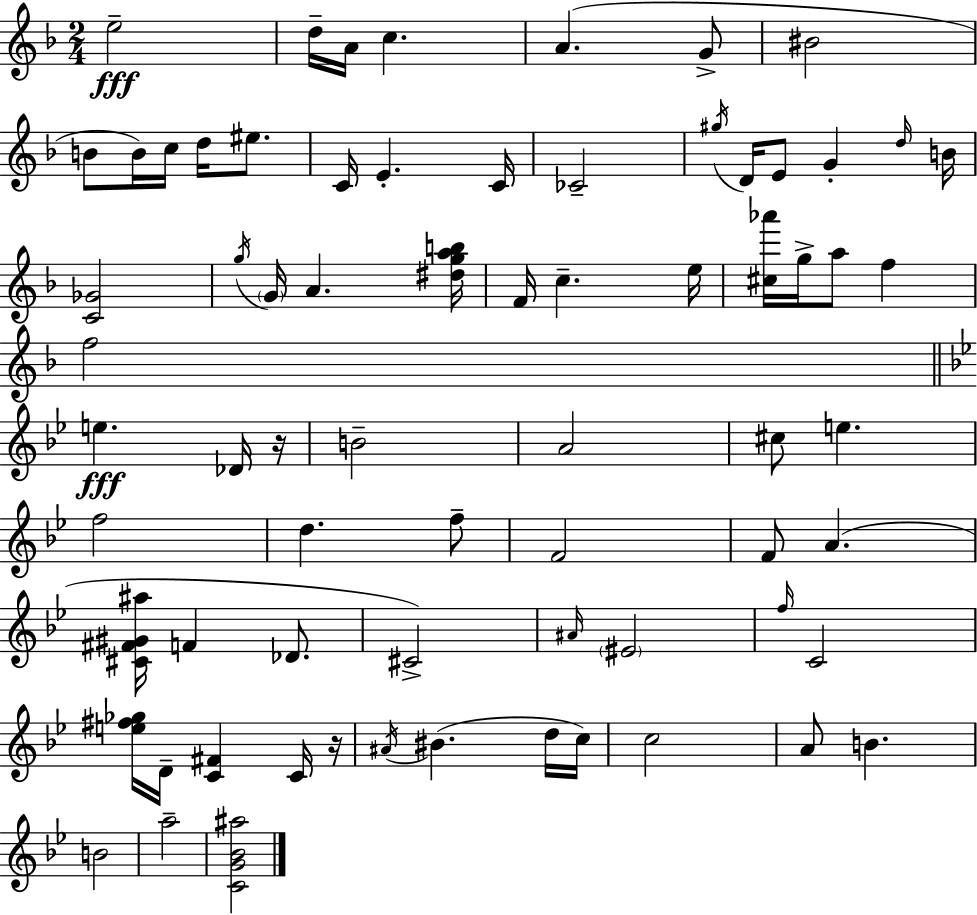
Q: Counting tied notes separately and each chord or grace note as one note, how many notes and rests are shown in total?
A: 71